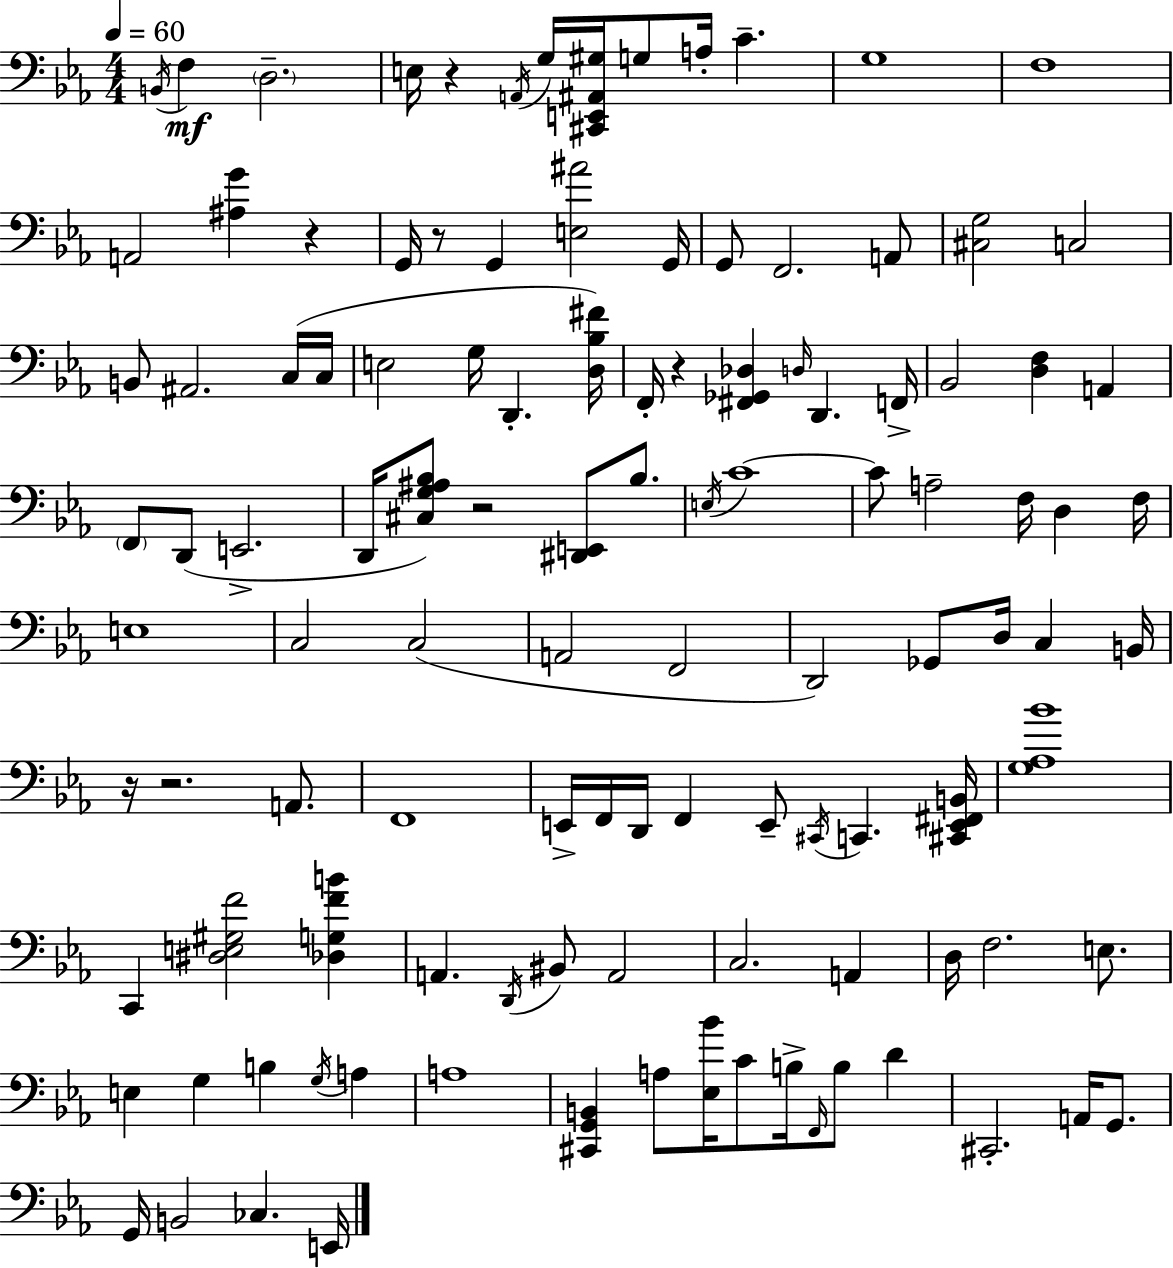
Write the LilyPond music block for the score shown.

{
  \clef bass
  \numericTimeSignature
  \time 4/4
  \key ees \major
  \tempo 4 = 60
  \acciaccatura { b,16 }\mf f4 \parenthesize d2.-- | e16 r4 \acciaccatura { a,16 } g16 <cis, e, ais, gis>16 g8 a16-. c'4.-- | g1 | f1 | \break a,2 <ais g'>4 r4 | g,16 r8 g,4 <e ais'>2 g,16 | g,8 f,2. a,8 | <cis g>2 c2 | \break b,8 ais,2. c16( c16 | e2 g16 d,4.-. <d bes fis'>16) | f,16-. r4 <fis, ges, des>4 \grace { d16 } d,4. f,16-> | bes,2 <d f>4 a,4 | \break \parenthesize f,8 d,8( e,2.-> | d,16 <cis g ais bes>8) r2 <dis, e,>8 bes8. | \acciaccatura { e16 } c'1~ | c'8 a2-- f16 d4 f16 | \break e1 | c2 c2( | a,2 f,2 | d,2) ges,8 d16 c4 b,16 | \break r16 r2. a,8. | f,1 | e,16-> f,16 d,16 f,4 e,8-- \acciaccatura { cis,16 } c,4. <cis, e, fis, b,>16 | <g aes bes'>1 | \break c,4 <dis e gis f'>2 <des g f' b'>4 | a,4. \acciaccatura { d,16 } bis,8 a,2 | c2. a,4 | d16 f2. e8. | \break e4 g4 b4 \acciaccatura { g16 } a4 | a1 | <cis, g, b,>4 a8 <ees bes'>16 c'8 b16-> \grace { f,16 } b8 d'4 | cis,2.-. a,16 g,8. | \break g,16 b,2 ces4. e,16 | \bar "|."
}